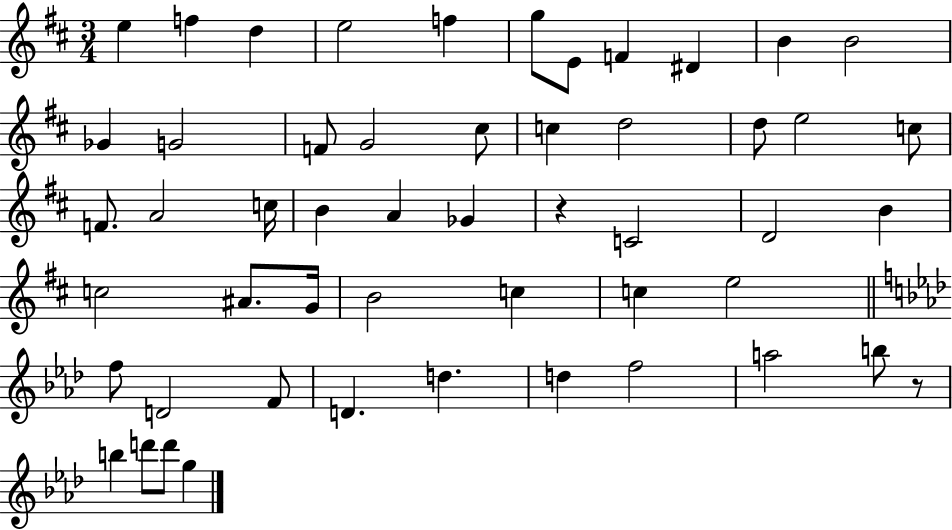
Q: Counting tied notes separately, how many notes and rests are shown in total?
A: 52